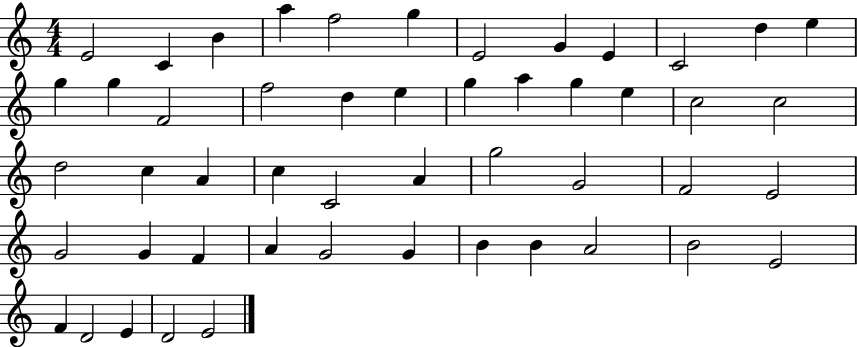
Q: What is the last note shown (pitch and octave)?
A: E4